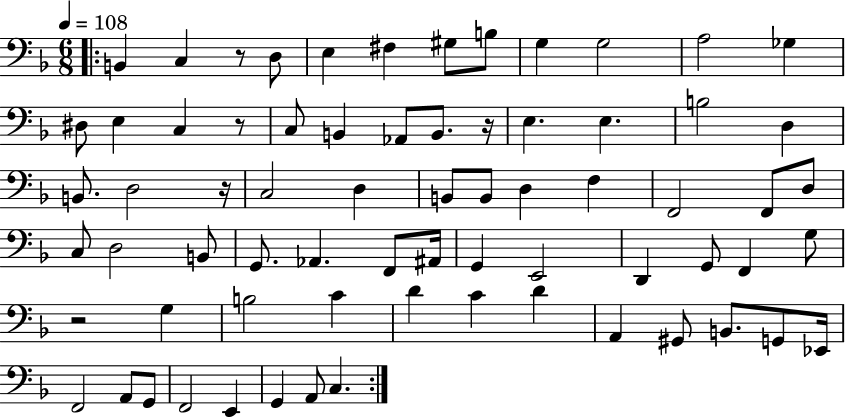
{
  \clef bass
  \numericTimeSignature
  \time 6/8
  \key f \major
  \tempo 4 = 108
  \repeat volta 2 { \bar ".|:" b,4 c4 r8 d8 | e4 fis4 gis8 b8 | g4 g2 | a2 ges4 | \break dis8 e4 c4 r8 | c8 b,4 aes,8 b,8. r16 | e4. e4. | b2 d4 | \break b,8. d2 r16 | c2 d4 | b,8 b,8 d4 f4 | f,2 f,8 d8 | \break c8 d2 b,8 | g,8. aes,4. f,8 ais,16 | g,4 e,2 | d,4 g,8 f,4 g8 | \break r2 g4 | b2 c'4 | d'4 c'4 d'4 | a,4 gis,8 b,8. g,8 ees,16 | \break f,2 a,8 g,8 | f,2 e,4 | g,4 a,8 c4. | }
}